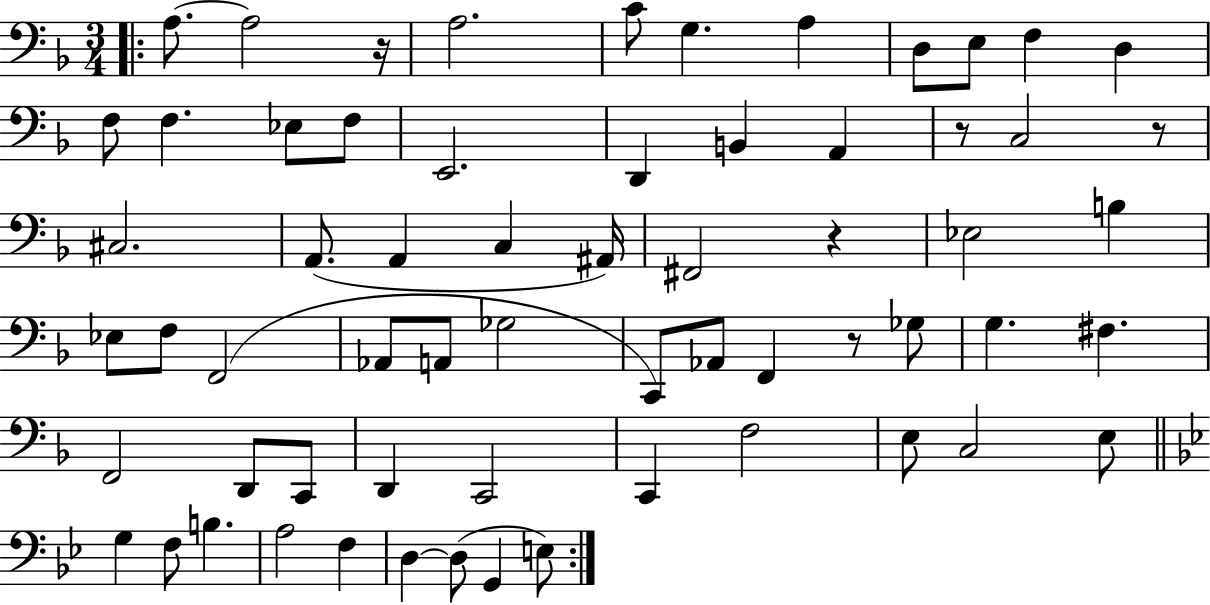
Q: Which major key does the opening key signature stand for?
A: F major